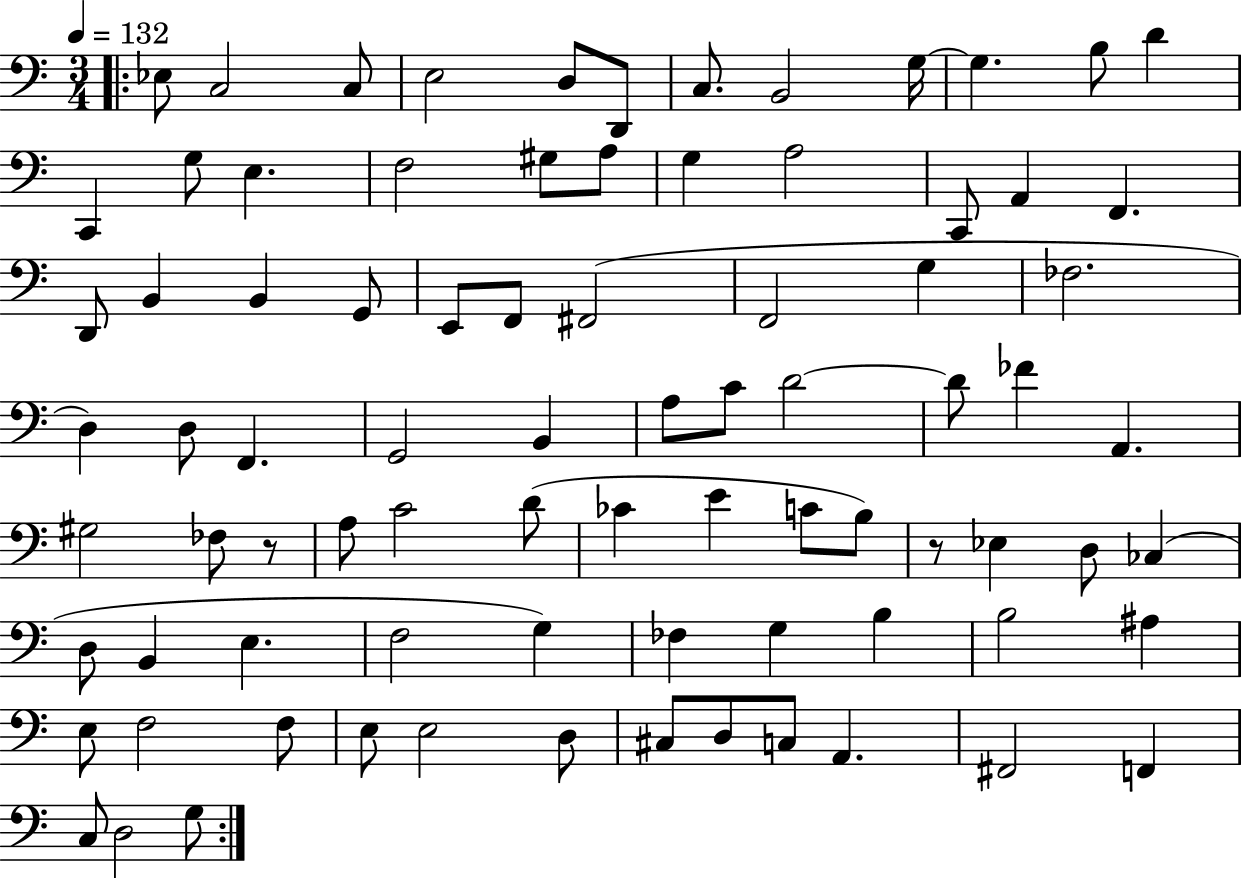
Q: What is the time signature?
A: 3/4